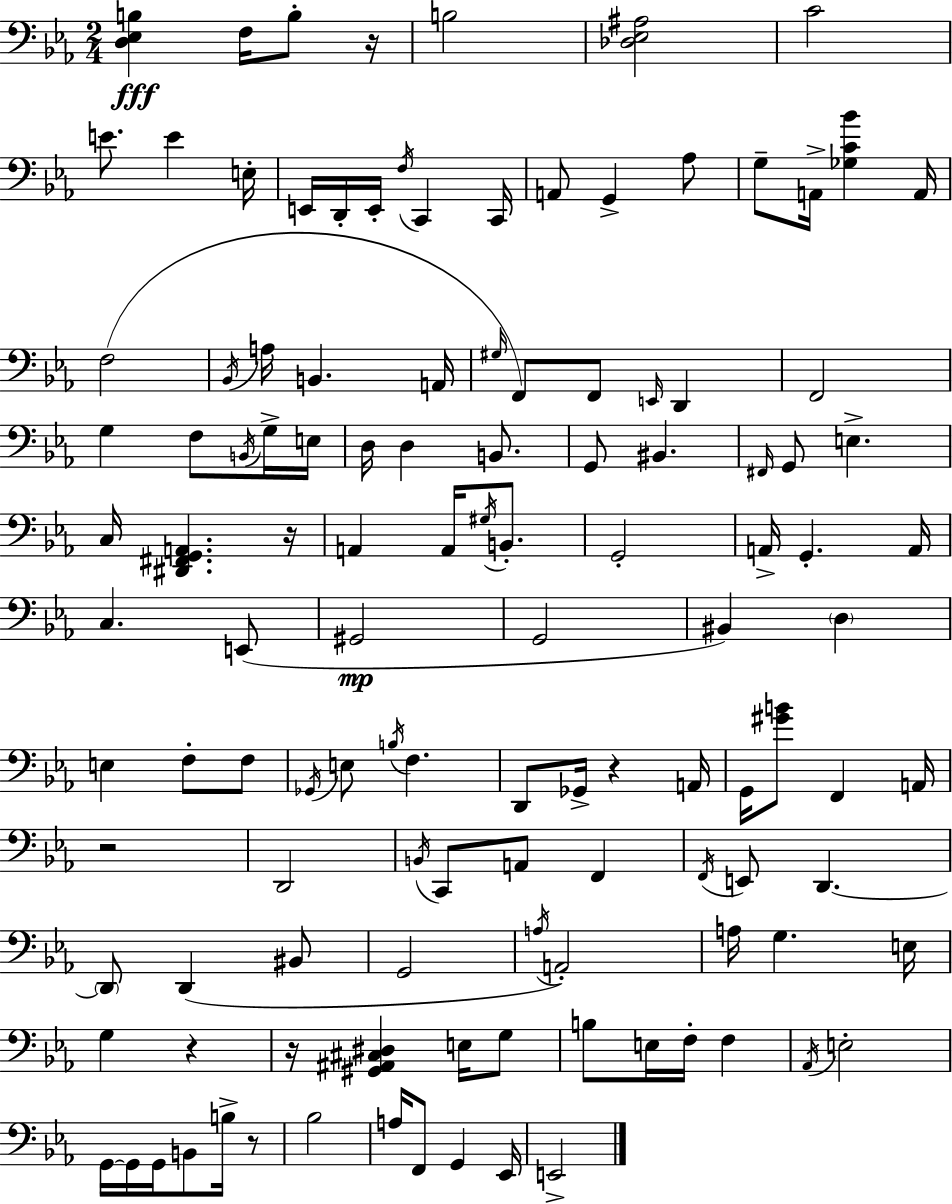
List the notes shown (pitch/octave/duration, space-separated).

[D3,Eb3,B3]/q F3/s B3/e R/s B3/h [Db3,Eb3,A#3]/h C4/h E4/e. E4/q E3/s E2/s D2/s E2/s {F3/s} C2/q C2/s A2/e G2/q Ab3/e G3/e A2/s [Gb3,C4,Bb4]/q A2/s F3/h {Bb2/s} A3/s B2/q. A2/s {G#3/s} F2/e F2/e {E2/s} D2/q F2/h G3/q F3/e {B2/s} G3/s E3/s D3/s D3/q B2/e. G2/e B#2/q. {F#2/s} G2/e E3/q. C3/s [D#2,F#2,G2,A2]/q. R/s A2/q A2/s {G#3/s} B2/e. G2/h A2/s G2/q. A2/s C3/q. E2/e G#2/h G2/h B#2/q D3/q E3/q F3/e F3/e {Gb2/s} E3/e {B3/s} F3/q. D2/e Gb2/s R/q A2/s G2/s [G#4,B4]/e F2/q A2/s R/h D2/h {B2/s} C2/e A2/e F2/q {F2/s} E2/e D2/q. D2/e D2/q B#2/e G2/h {A3/s} A2/h A3/s G3/q. E3/s G3/q R/q R/s [G#2,A#2,C#3,D#3]/q E3/s G3/e B3/e E3/s F3/s F3/q {Ab2/s} E3/h G2/s G2/s G2/s B2/e B3/s R/e Bb3/h A3/s F2/e G2/q Eb2/s E2/h